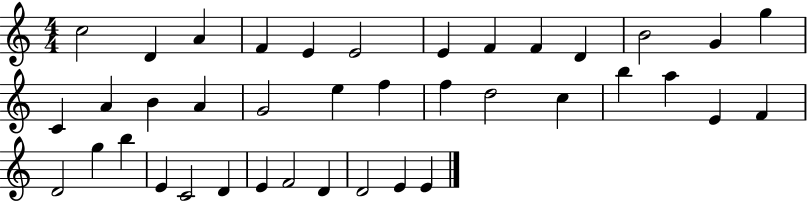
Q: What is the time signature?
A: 4/4